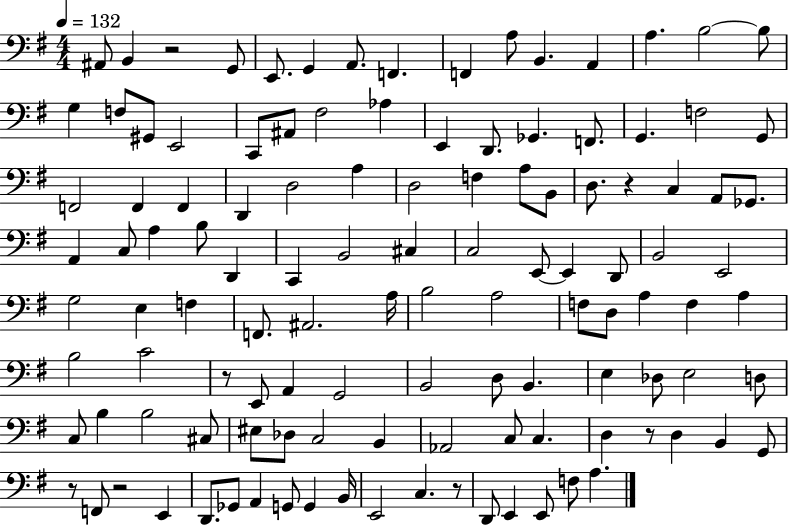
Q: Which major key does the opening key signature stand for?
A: G major